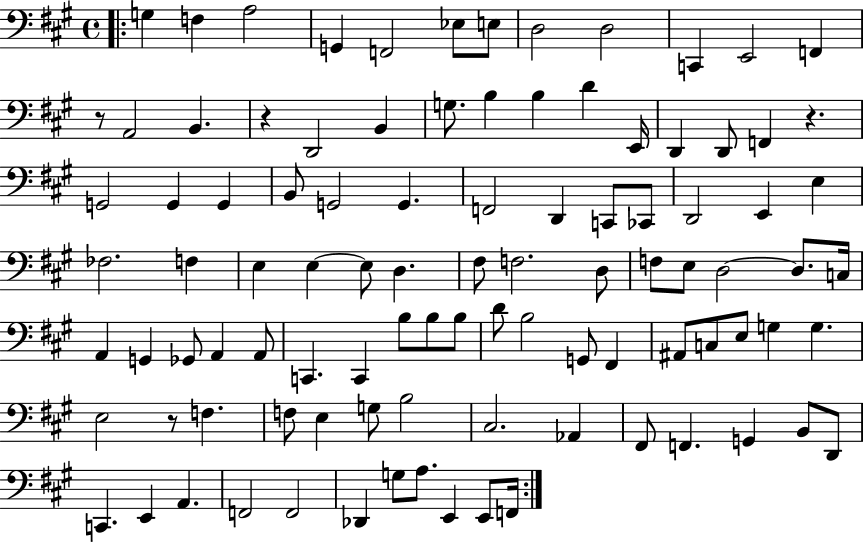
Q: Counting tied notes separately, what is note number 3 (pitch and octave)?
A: A3